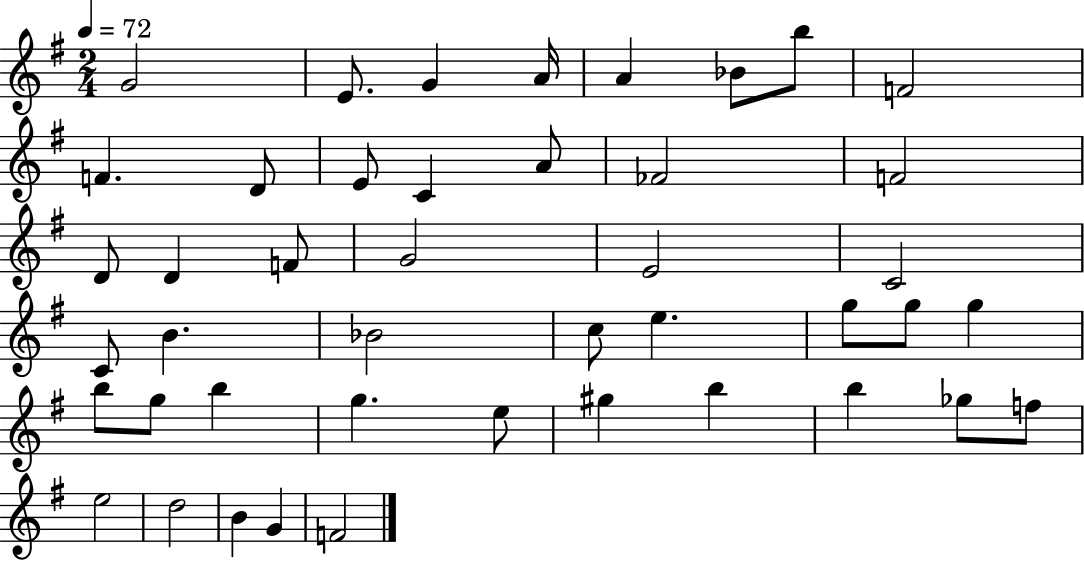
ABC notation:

X:1
T:
M:2/4
L:1/8
Q:1/4=72
K:G
G4 | E3/2 G2 A/2 | A2 _B =b | =F4 |
=F3 D | E C2 A | _F4 | =F4 |
D D2 =F | G4 | E4 | C4 |
C B3 | _B4 | c e3 | g g g2 |
b g b2 | g3 e | ^g2 b2 | b2 _g =f |
e4 | d4 | B2 G2 | =F4 |]